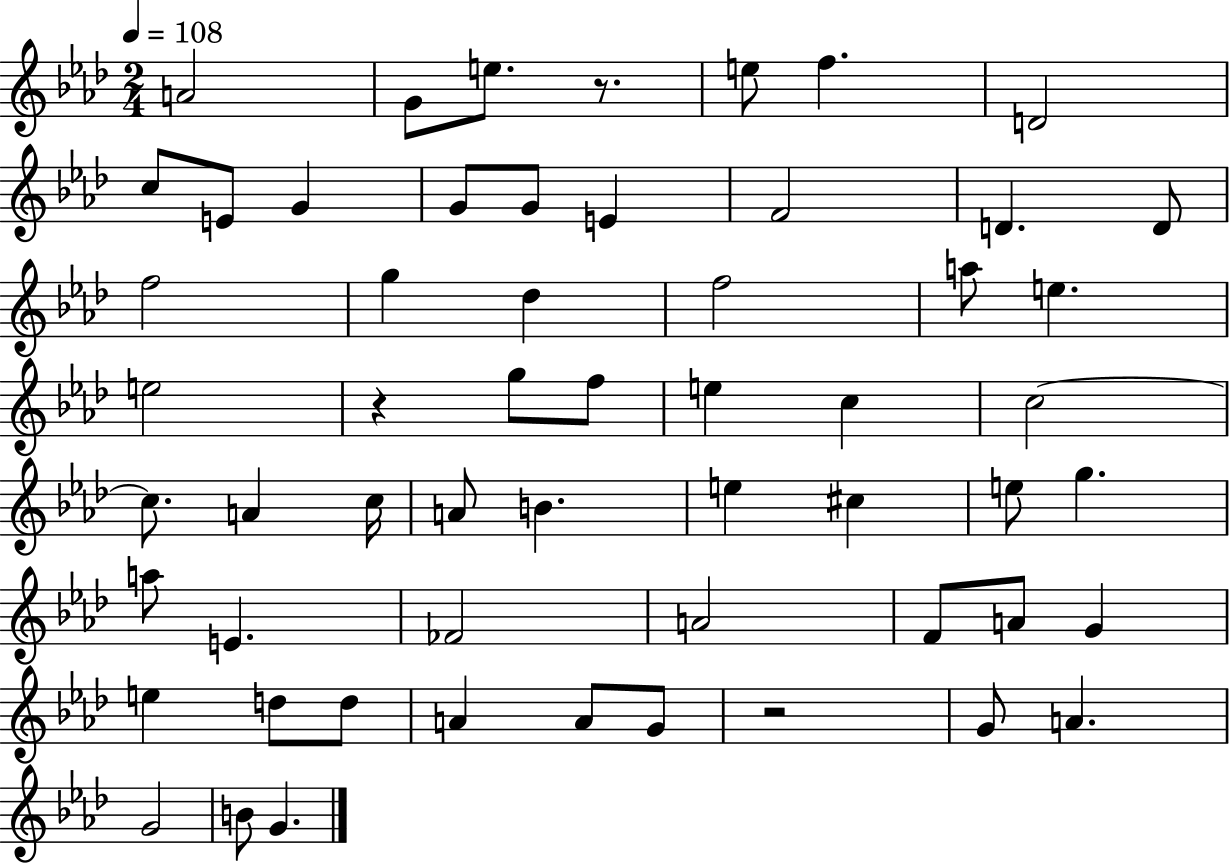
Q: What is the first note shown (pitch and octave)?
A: A4